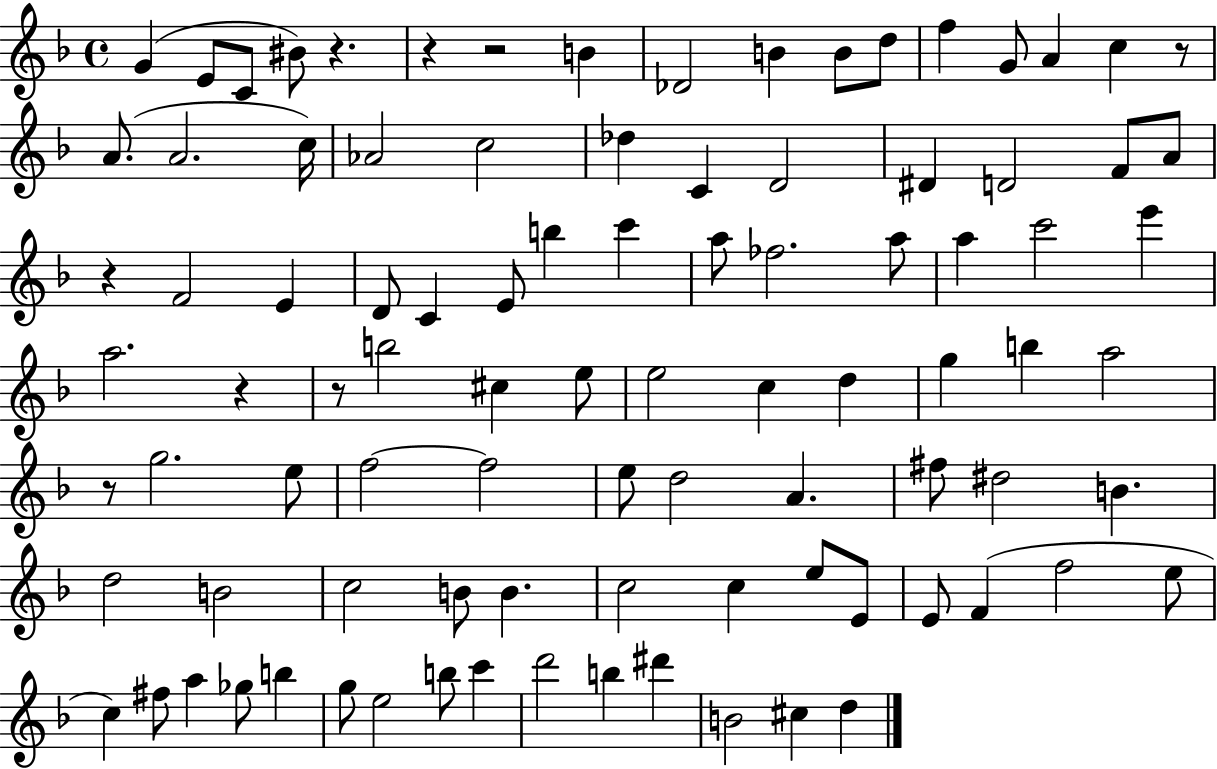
G4/q E4/e C4/e B#4/e R/q. R/q R/h B4/q Db4/h B4/q B4/e D5/e F5/q G4/e A4/q C5/q R/e A4/e. A4/h. C5/s Ab4/h C5/h Db5/q C4/q D4/h D#4/q D4/h F4/e A4/e R/q F4/h E4/q D4/e C4/q E4/e B5/q C6/q A5/e Fb5/h. A5/e A5/q C6/h E6/q A5/h. R/q R/e B5/h C#5/q E5/e E5/h C5/q D5/q G5/q B5/q A5/h R/e G5/h. E5/e F5/h F5/h E5/e D5/h A4/q. F#5/e D#5/h B4/q. D5/h B4/h C5/h B4/e B4/q. C5/h C5/q E5/e E4/e E4/e F4/q F5/h E5/e C5/q F#5/e A5/q Gb5/e B5/q G5/e E5/h B5/e C6/q D6/h B5/q D#6/q B4/h C#5/q D5/q